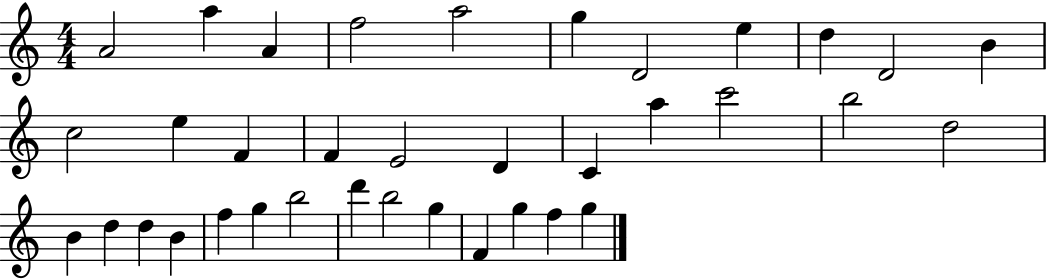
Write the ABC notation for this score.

X:1
T:
M:4/4
L:1/8
K:C
A4 a2 A2 | f4 a4 | g2 D4 e2 | d2 D4 B2 |
c4 e2 F2 | F2 E4 D2 | C2 a2 c'4 | b4 d4 |
B2 d2 d2 B2 | f2 g2 b4 | d'2 b4 g2 | F2 g2 f2 g2 |]